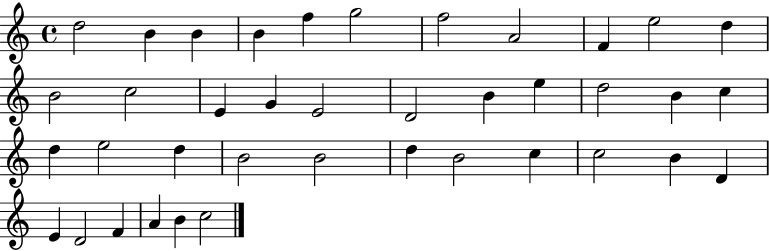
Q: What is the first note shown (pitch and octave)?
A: D5